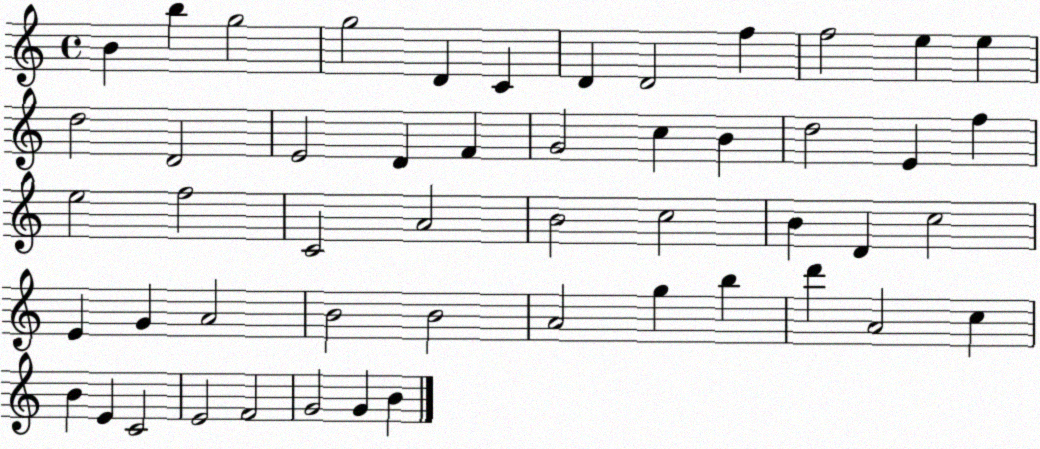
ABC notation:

X:1
T:
M:C
L:1/8
K:C
B2 b2 g4 | g4 D2 C2 | D2 D4 f2 | f4 e2 e2 |
d4 D4 | E4 D2 F2 | G4 c2 B2 | d4 E2 f2 |
e4 f4 | C4 A4 | B4 c4 | B2 D2 c4 |
E2 G2 A4 | B4 B4 | A4 g2 b2 | d'2 A4 c2 |
B2 E2 C4 | E4 F4 | G4 G2 B2 |]